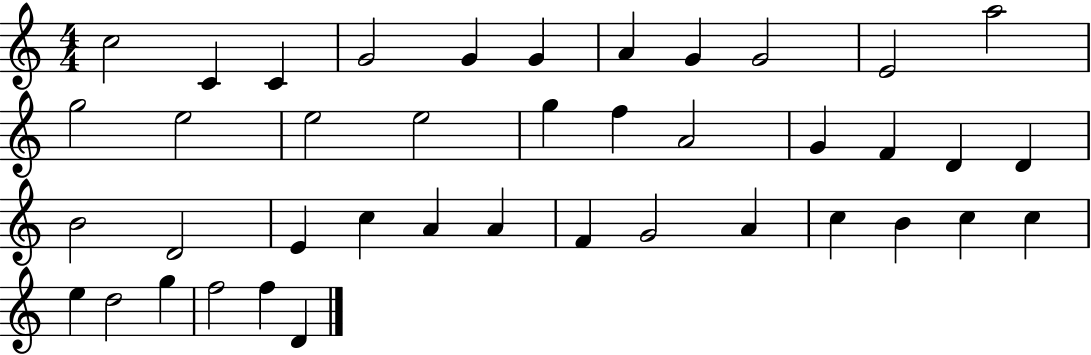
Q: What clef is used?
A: treble